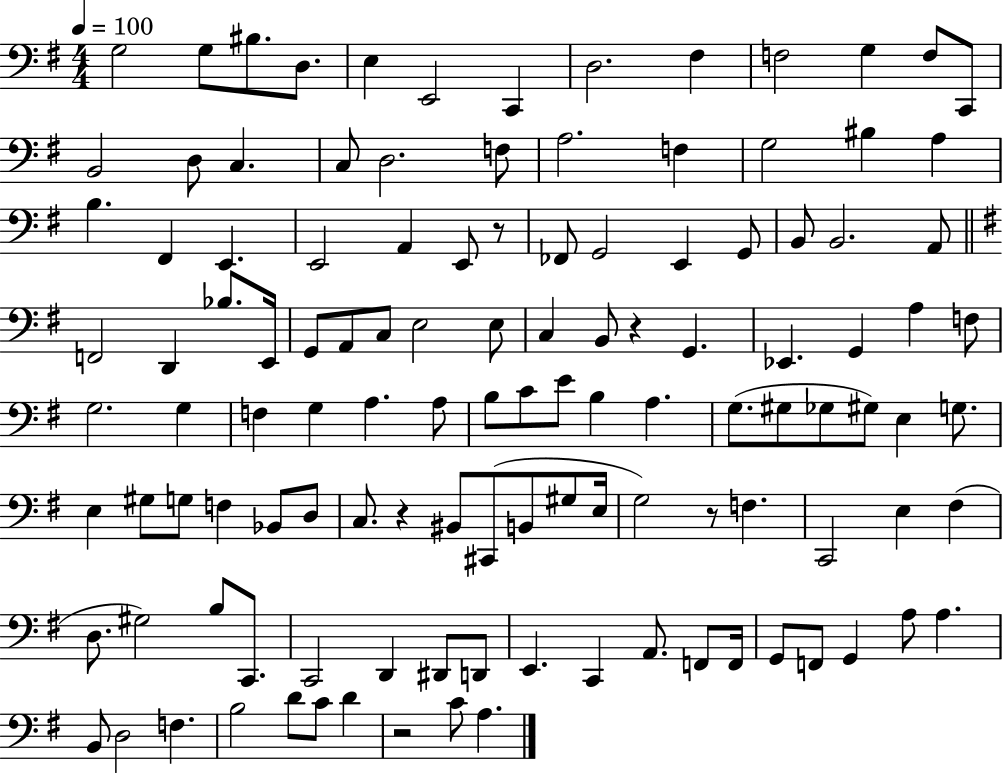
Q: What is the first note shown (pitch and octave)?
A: G3